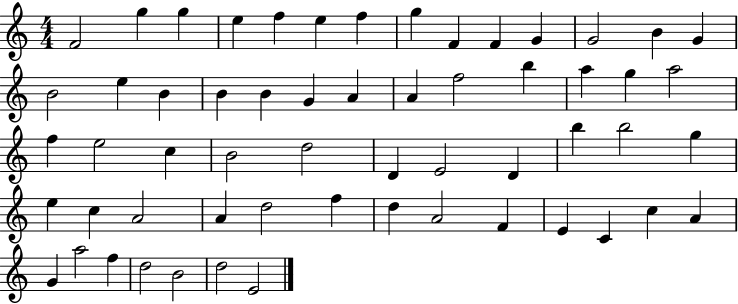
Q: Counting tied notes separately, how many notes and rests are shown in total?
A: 58